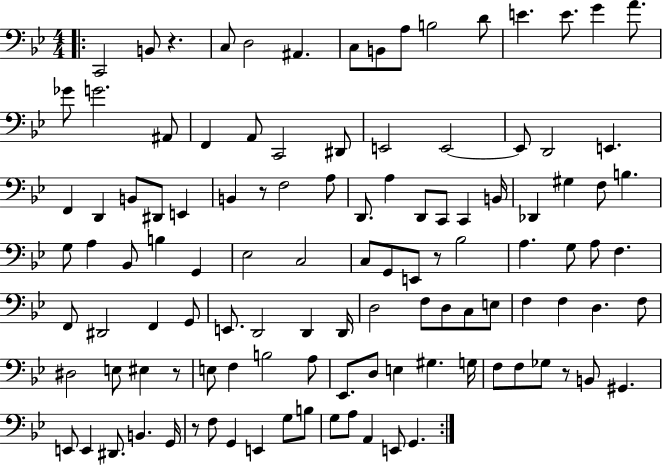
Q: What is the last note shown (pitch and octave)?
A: G2